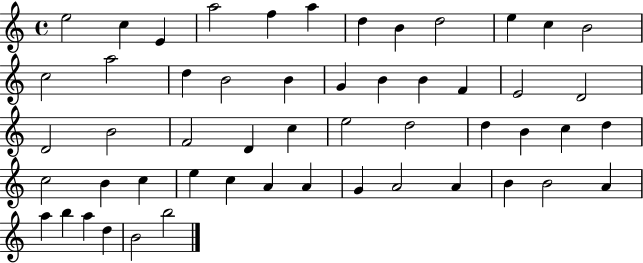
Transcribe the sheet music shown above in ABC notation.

X:1
T:
M:C
L:1/8
K:C
e4 c2 E2 | a4 f2 a2 | d2 B2 d4 | e2 c2 B4 |
c4 a4 | d2 B4 B2 | G2 B2 B2 F2 | E4 D4 |
D4 B4 | F4 D2 c2 | e4 d4 | d2 B2 c2 d2 |
c4 B2 c2 | e2 c2 A2 A2 | G2 A4 A2 | B2 B4 A2 |
a2 b2 a2 d2 | B4 b4 |]